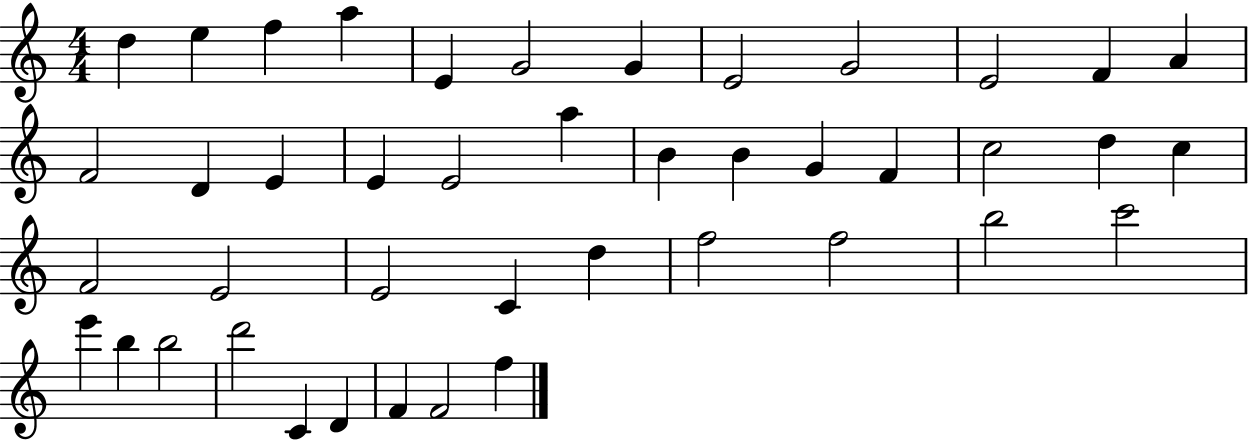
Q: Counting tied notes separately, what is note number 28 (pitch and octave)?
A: E4